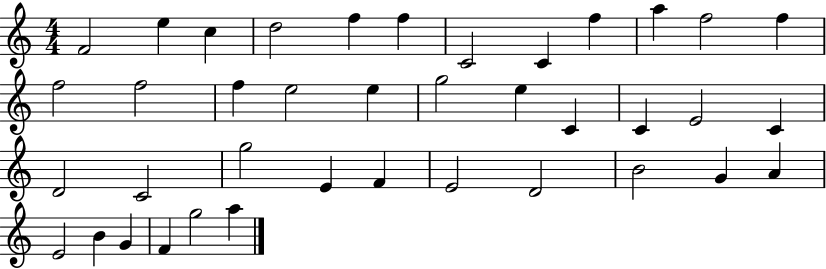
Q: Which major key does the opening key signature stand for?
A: C major